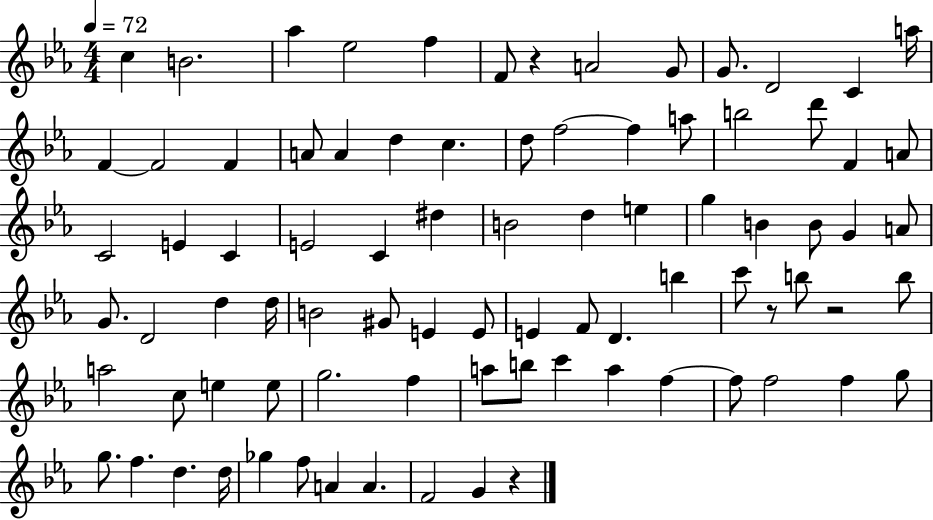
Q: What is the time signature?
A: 4/4